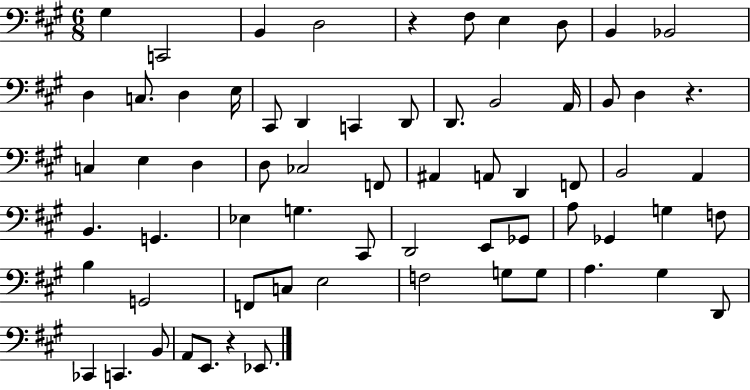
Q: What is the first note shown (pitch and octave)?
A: G#3